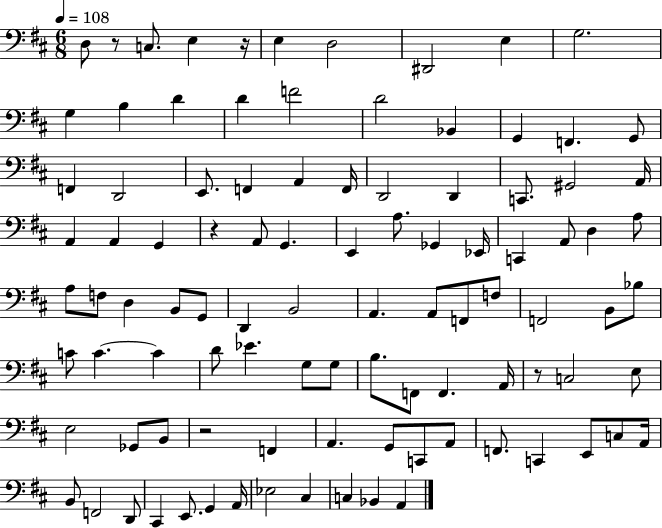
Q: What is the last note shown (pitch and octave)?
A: A2